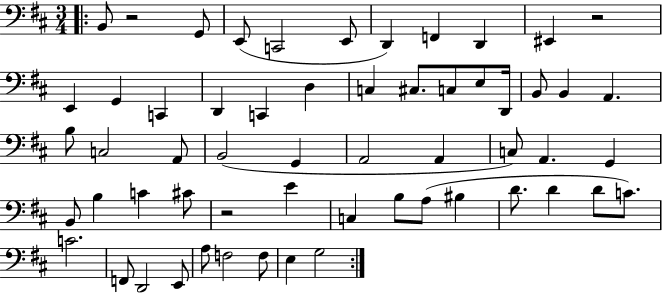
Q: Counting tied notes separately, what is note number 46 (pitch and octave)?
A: C4